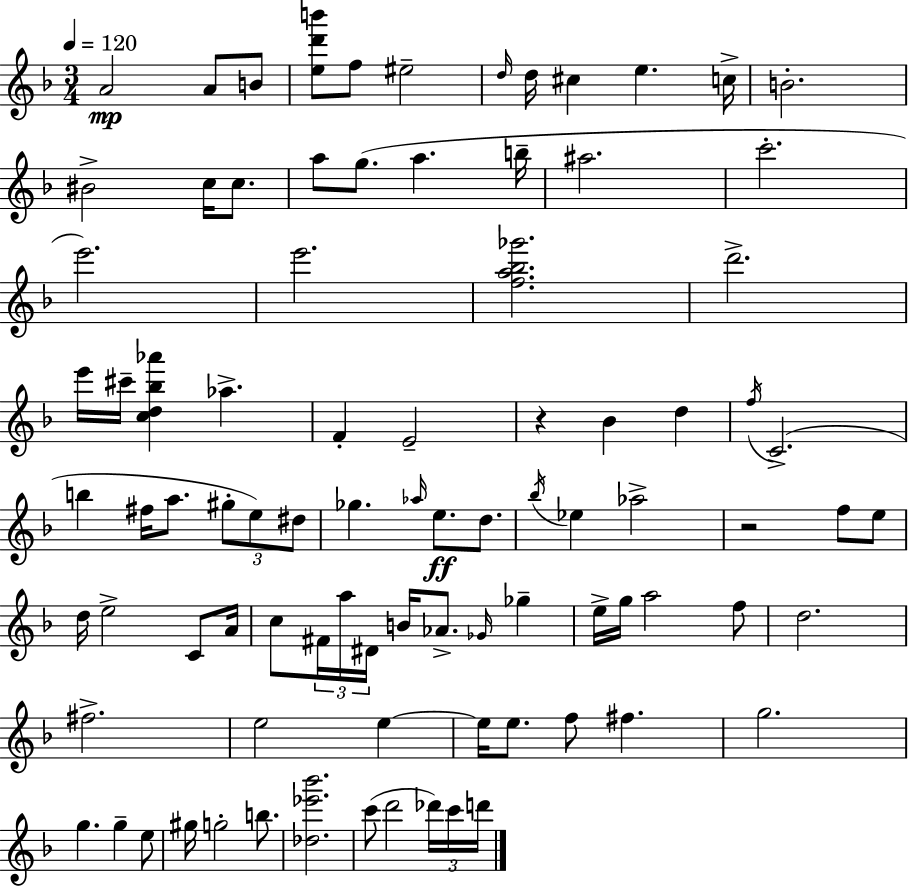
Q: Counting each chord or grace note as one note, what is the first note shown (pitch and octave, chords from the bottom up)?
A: A4